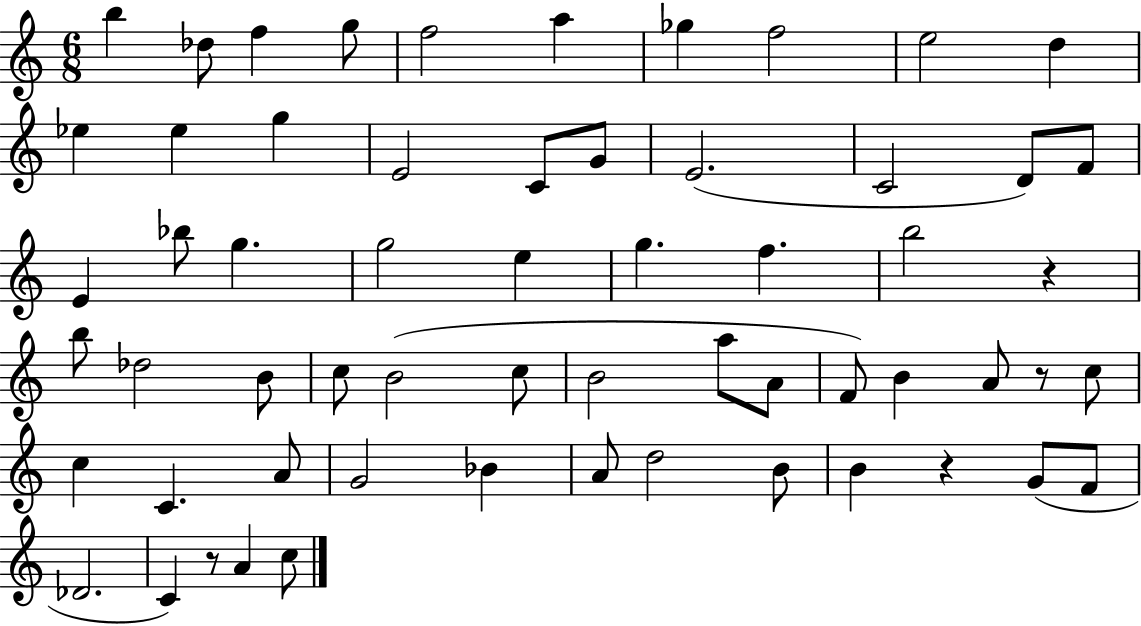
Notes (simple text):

B5/q Db5/e F5/q G5/e F5/h A5/q Gb5/q F5/h E5/h D5/q Eb5/q Eb5/q G5/q E4/h C4/e G4/e E4/h. C4/h D4/e F4/e E4/q Bb5/e G5/q. G5/h E5/q G5/q. F5/q. B5/h R/q B5/e Db5/h B4/e C5/e B4/h C5/e B4/h A5/e A4/e F4/e B4/q A4/e R/e C5/e C5/q C4/q. A4/e G4/h Bb4/q A4/e D5/h B4/e B4/q R/q G4/e F4/e Db4/h. C4/q R/e A4/q C5/e